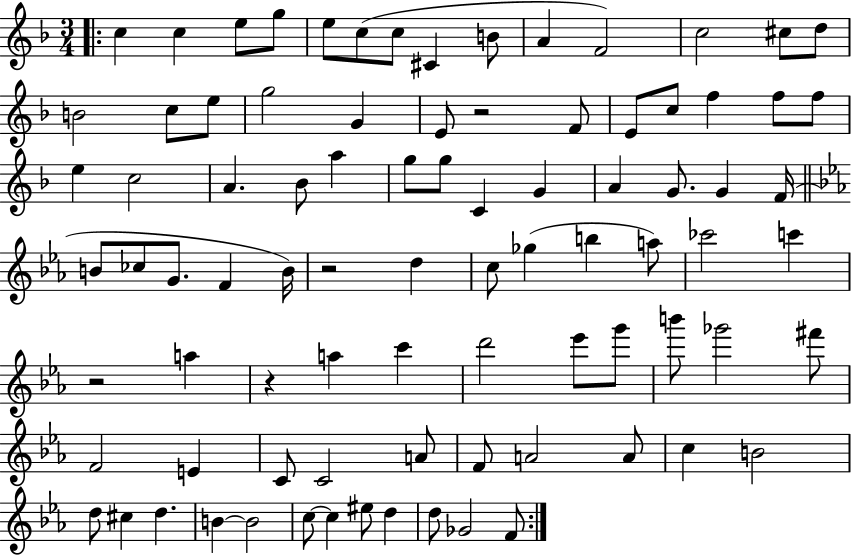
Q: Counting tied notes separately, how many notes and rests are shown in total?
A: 86